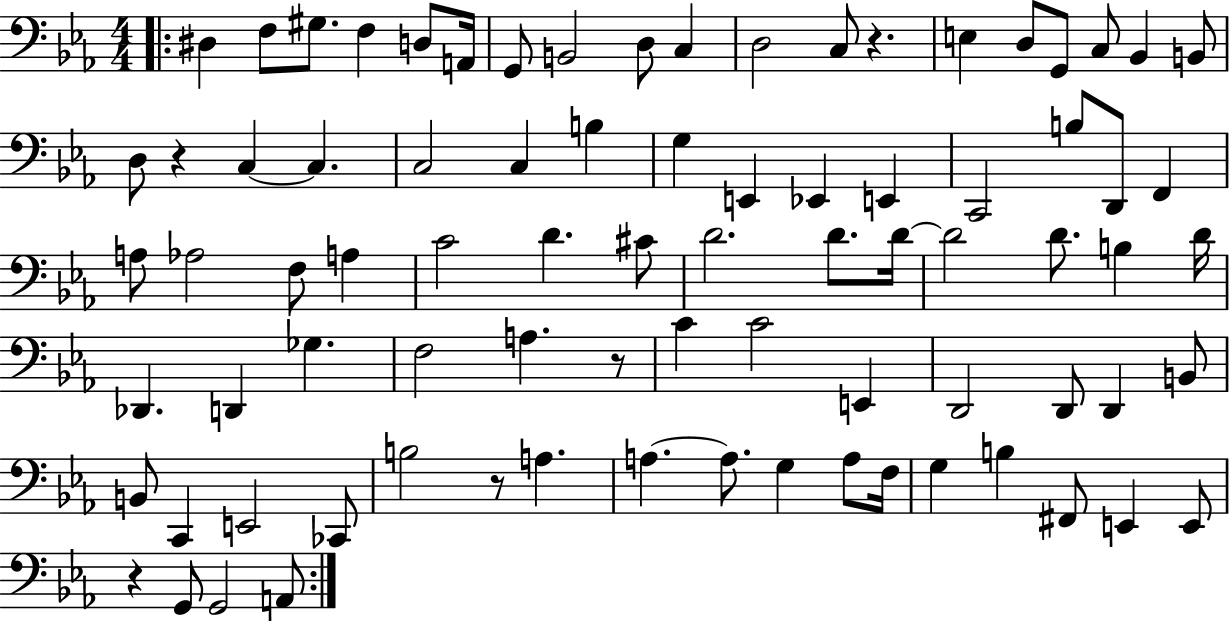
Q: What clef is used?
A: bass